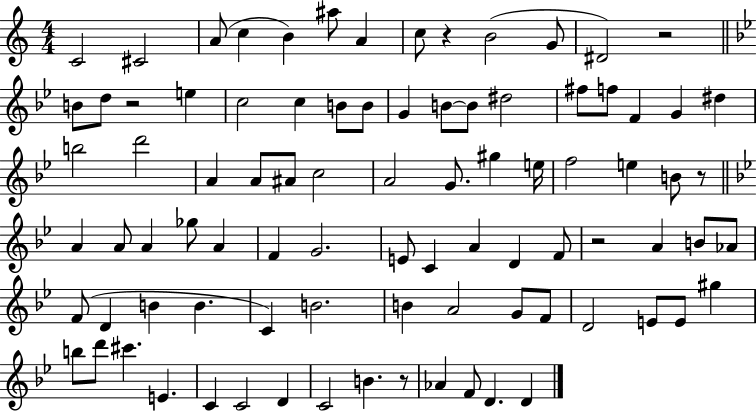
{
  \clef treble
  \numericTimeSignature
  \time 4/4
  \key c \major
  c'2 cis'2 | a'8( c''4 b'4) ais''8 a'4 | c''8 r4 b'2( g'8 | dis'2) r2 | \break \bar "||" \break \key bes \major b'8 d''8 r2 e''4 | c''2 c''4 b'8 b'8 | g'4 b'8~ b'8 dis''2 | fis''8 f''8 f'4 g'4 dis''4 | \break b''2 d'''2 | a'4 a'8 ais'8 c''2 | a'2 g'8. gis''4 e''16 | f''2 e''4 b'8 r8 | \break \bar "||" \break \key bes \major a'4 a'8 a'4 ges''8 a'4 | f'4 g'2. | e'8 c'4 a'4 d'4 f'8 | r2 a'4 b'8 aes'8 | \break f'8( d'4 b'4 b'4. | c'4) b'2. | b'4 a'2 g'8 f'8 | d'2 e'8 e'8 gis''4 | \break b''8 d'''8 cis'''4. e'4. | c'4 c'2 d'4 | c'2 b'4. r8 | aes'4 f'8 d'4. d'4 | \break \bar "|."
}